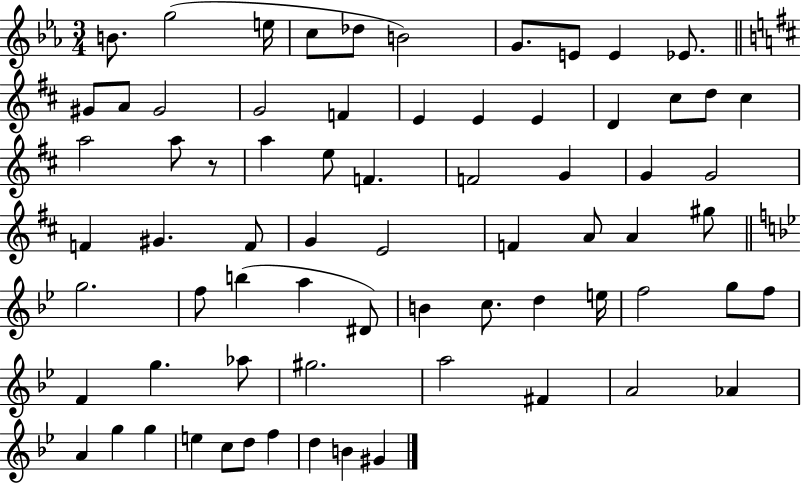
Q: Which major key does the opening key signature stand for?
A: Eb major